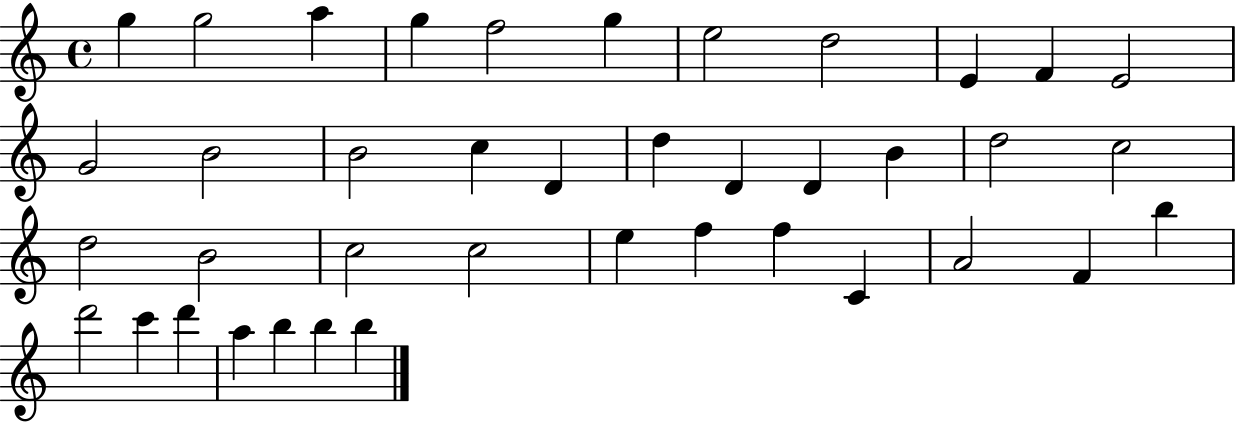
G5/q G5/h A5/q G5/q F5/h G5/q E5/h D5/h E4/q F4/q E4/h G4/h B4/h B4/h C5/q D4/q D5/q D4/q D4/q B4/q D5/h C5/h D5/h B4/h C5/h C5/h E5/q F5/q F5/q C4/q A4/h F4/q B5/q D6/h C6/q D6/q A5/q B5/q B5/q B5/q